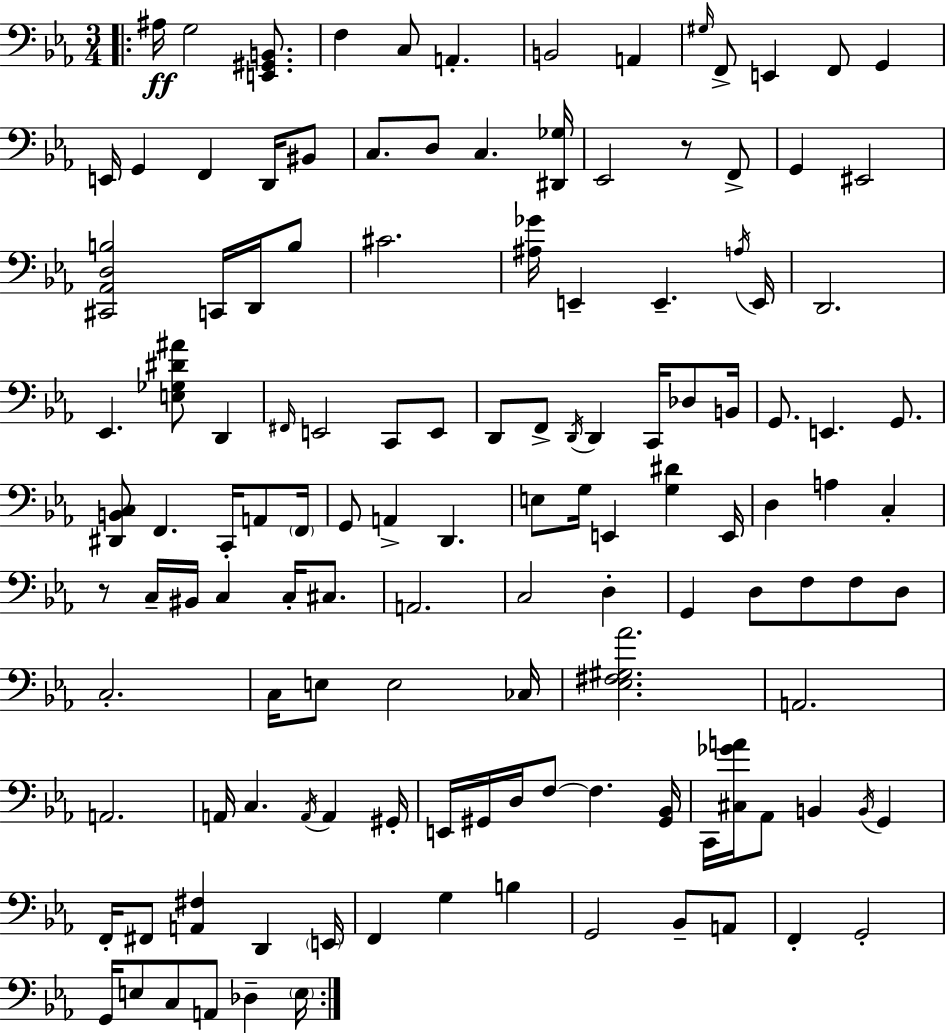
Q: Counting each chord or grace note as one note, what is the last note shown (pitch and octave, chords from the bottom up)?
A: E3